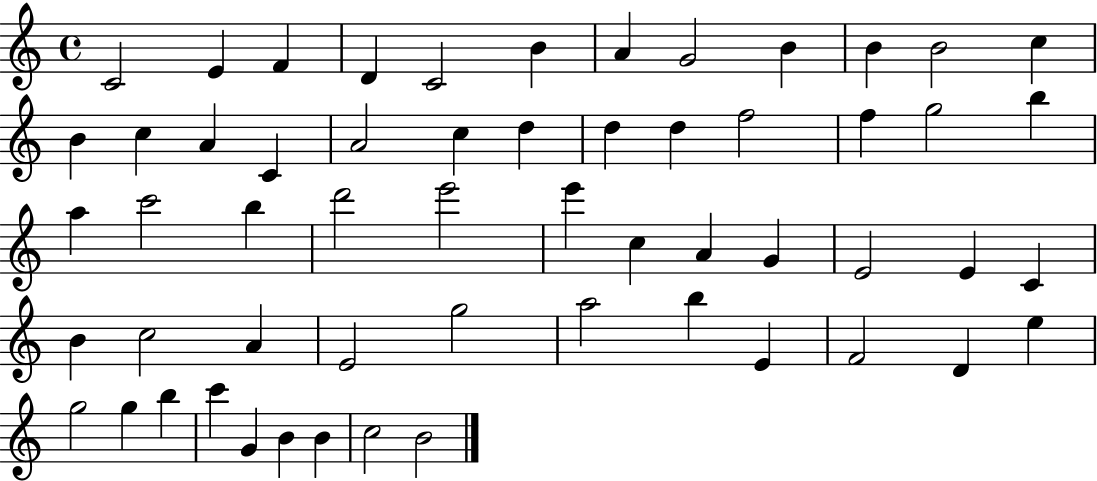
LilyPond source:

{
  \clef treble
  \time 4/4
  \defaultTimeSignature
  \key c \major
  c'2 e'4 f'4 | d'4 c'2 b'4 | a'4 g'2 b'4 | b'4 b'2 c''4 | \break b'4 c''4 a'4 c'4 | a'2 c''4 d''4 | d''4 d''4 f''2 | f''4 g''2 b''4 | \break a''4 c'''2 b''4 | d'''2 e'''2 | e'''4 c''4 a'4 g'4 | e'2 e'4 c'4 | \break b'4 c''2 a'4 | e'2 g''2 | a''2 b''4 e'4 | f'2 d'4 e''4 | \break g''2 g''4 b''4 | c'''4 g'4 b'4 b'4 | c''2 b'2 | \bar "|."
}